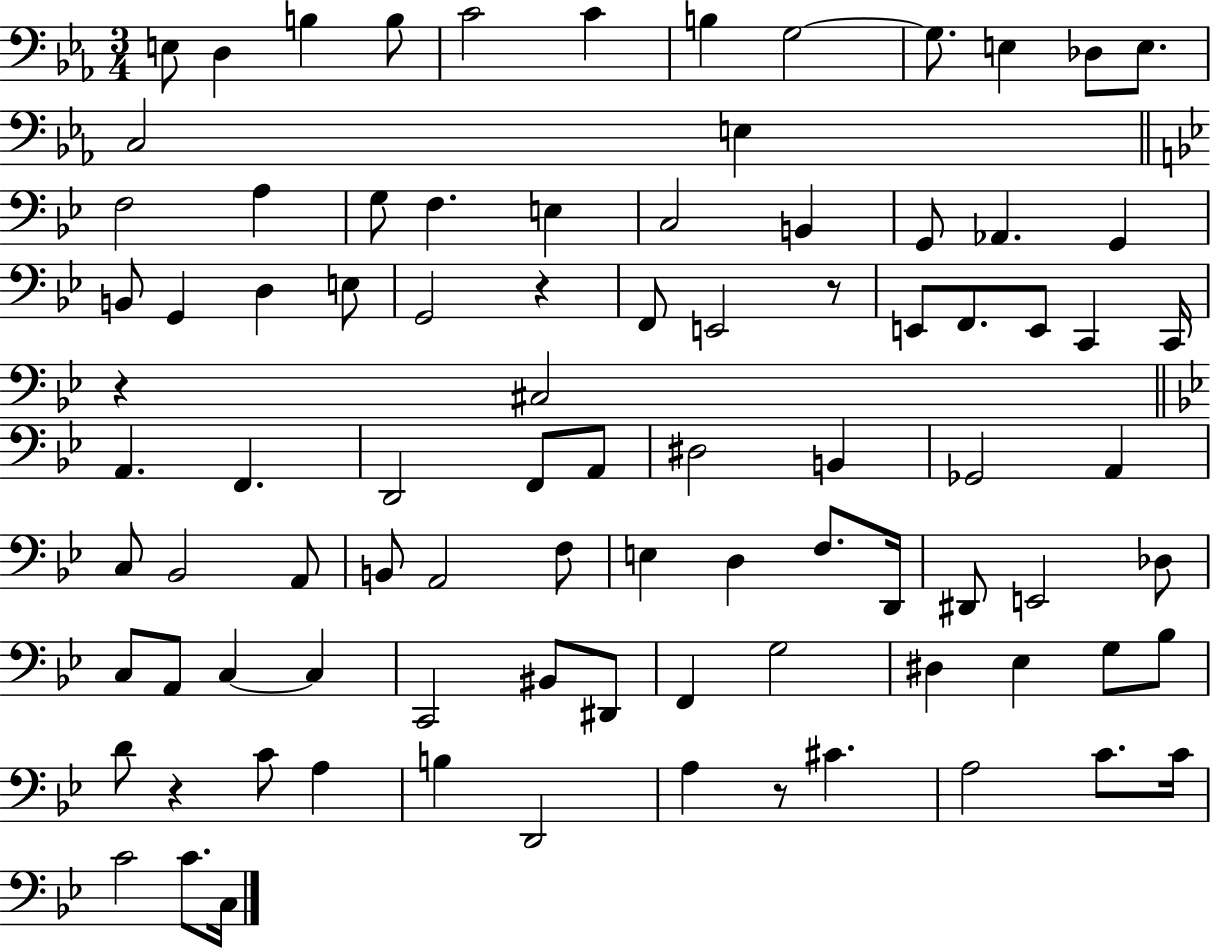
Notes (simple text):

E3/e D3/q B3/q B3/e C4/h C4/q B3/q G3/h G3/e. E3/q Db3/e E3/e. C3/h E3/q F3/h A3/q G3/e F3/q. E3/q C3/h B2/q G2/e Ab2/q. G2/q B2/e G2/q D3/q E3/e G2/h R/q F2/e E2/h R/e E2/e F2/e. E2/e C2/q C2/s R/q C#3/h A2/q. F2/q. D2/h F2/e A2/e D#3/h B2/q Gb2/h A2/q C3/e Bb2/h A2/e B2/e A2/h F3/e E3/q D3/q F3/e. D2/s D#2/e E2/h Db3/e C3/e A2/e C3/q C3/q C2/h B#2/e D#2/e F2/q G3/h D#3/q Eb3/q G3/e Bb3/e D4/e R/q C4/e A3/q B3/q D2/h A3/q R/e C#4/q. A3/h C4/e. C4/s C4/h C4/e. C3/s